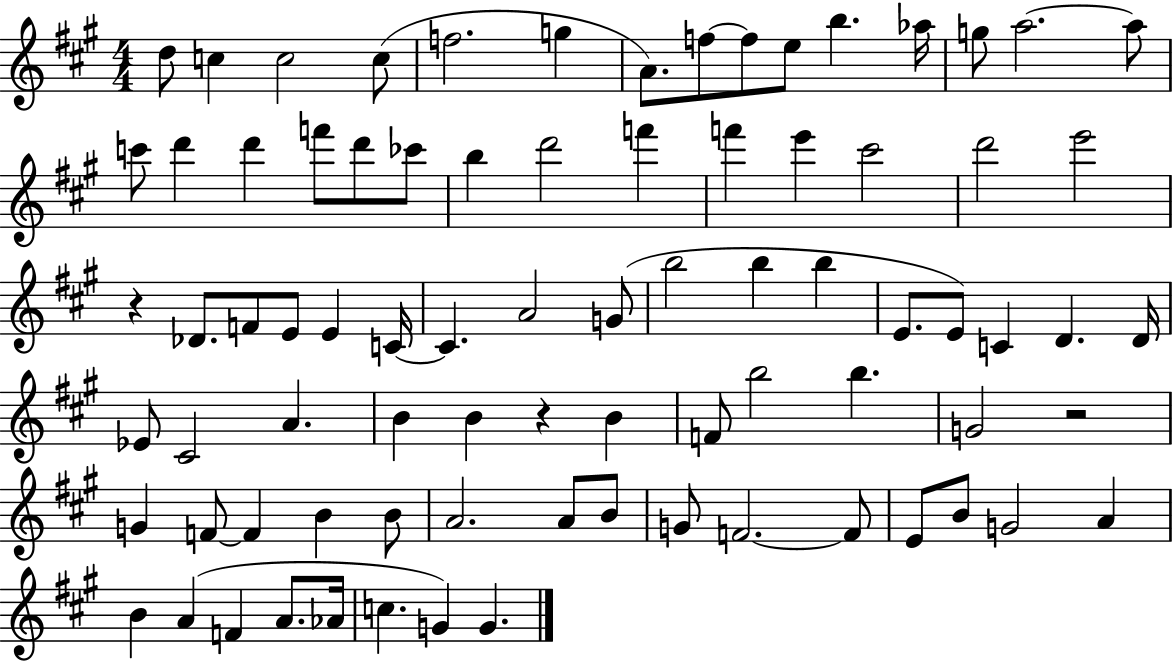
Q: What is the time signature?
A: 4/4